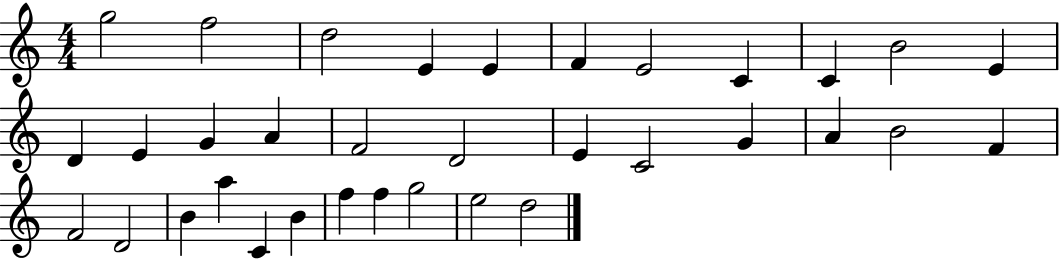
X:1
T:
M:4/4
L:1/8
K:C
g4 f4 | d4 E2 E2 | F2 E4 C2 | C2 B4 E2 |
D2 E2 G2 A2 | F4 D4 | E2 C4 G2 | A2 B4 F2 |
F4 D4 | B2 a2 C2 B2 | f2 f2 g4 | e4 d4 |]